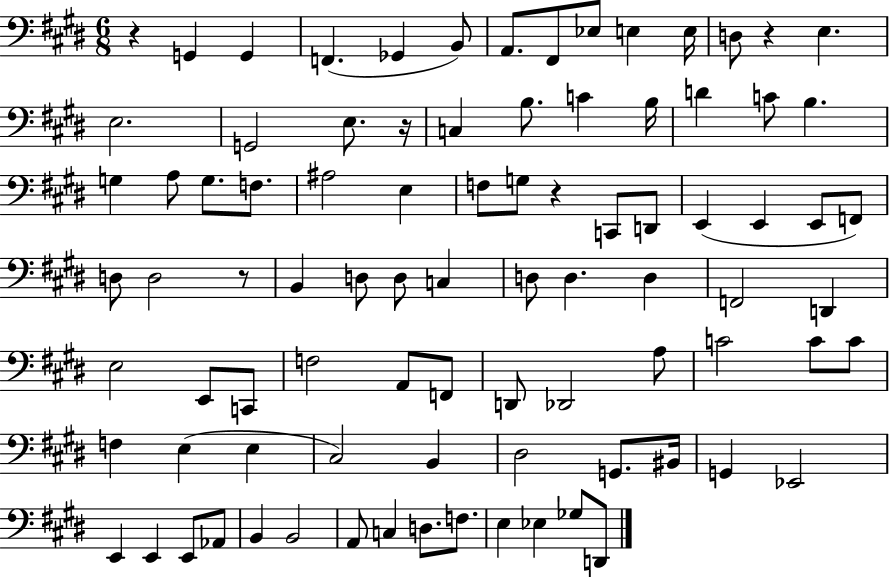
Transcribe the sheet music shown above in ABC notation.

X:1
T:
M:6/8
L:1/8
K:E clef=bass
z2 =G,,2 =G,,2 | (=F,,3 _G,,2 B,,) | A,,3/2 F,, _E, =E,2 =E,/2 | =D, z2 E,3 |
E,6 | =G,,4 E,3/2 z/2 | =C,2 B,3/2 =C2 B,/2 | =D2 =C B,3 |
=G,2 A, =G,3/2 =F,3/2 | ^A,4 E,2 | =F, =G, z2 =C,, =D,, | (E,,2 E,,2 E,, =F,,) |
=D, =D,4 z | B,,2 =D, =D, =C,2 | =D, =D,3 =D,2 | =F,,4 =D,,2 |
E,4 E,, =C,, | =F,4 A,, =F,, | =D,, _D,,4 A, | =C4 =C =C |
=F,2 (E,2 E,2 | C,4) B,,2 | D,4 =G,,3/2 ^B,,/2 | =G,,2 _E,,4 |
E,,2 E,,2 E,, _A,, | B,,2 B,,4 | A,, =C,2 =D,3/2 =F,3/2 | E,2 _E,2 _G, =D,, |]